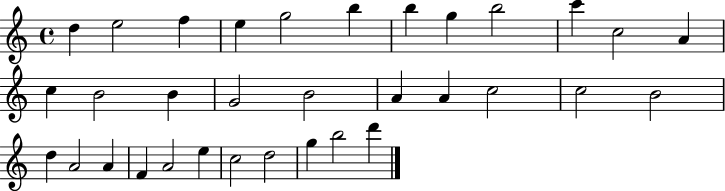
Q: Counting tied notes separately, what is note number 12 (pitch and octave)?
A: A4